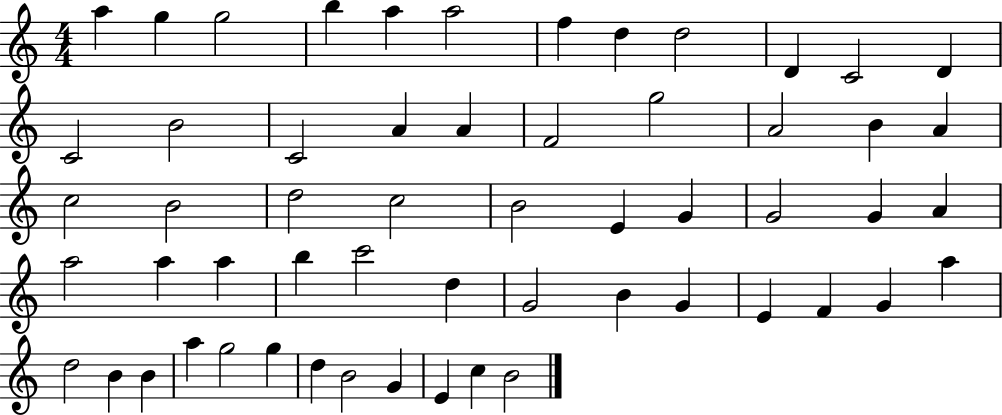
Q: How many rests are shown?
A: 0